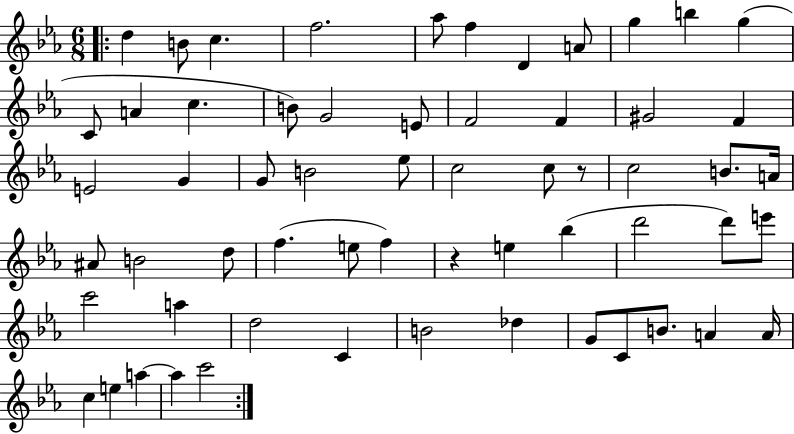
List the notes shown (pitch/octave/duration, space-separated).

D5/q B4/e C5/q. F5/h. Ab5/e F5/q D4/q A4/e G5/q B5/q G5/q C4/e A4/q C5/q. B4/e G4/h E4/e F4/h F4/q G#4/h F4/q E4/h G4/q G4/e B4/h Eb5/e C5/h C5/e R/e C5/h B4/e. A4/s A#4/e B4/h D5/e F5/q. E5/e F5/q R/q E5/q Bb5/q D6/h D6/e E6/e C6/h A5/q D5/h C4/q B4/h Db5/q G4/e C4/e B4/e. A4/q A4/s C5/q E5/q A5/q A5/q C6/h